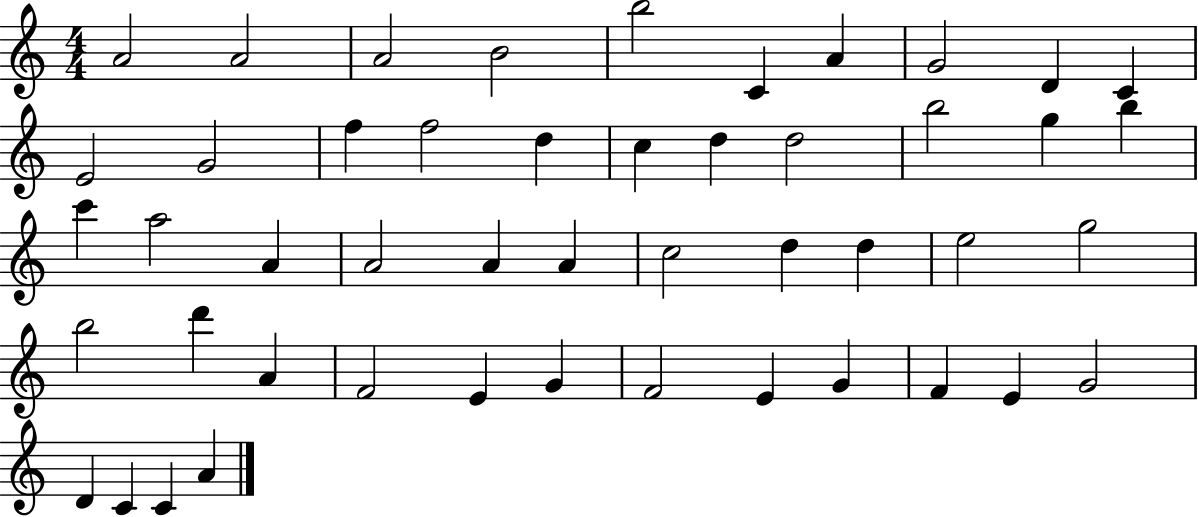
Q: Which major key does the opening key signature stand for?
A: C major